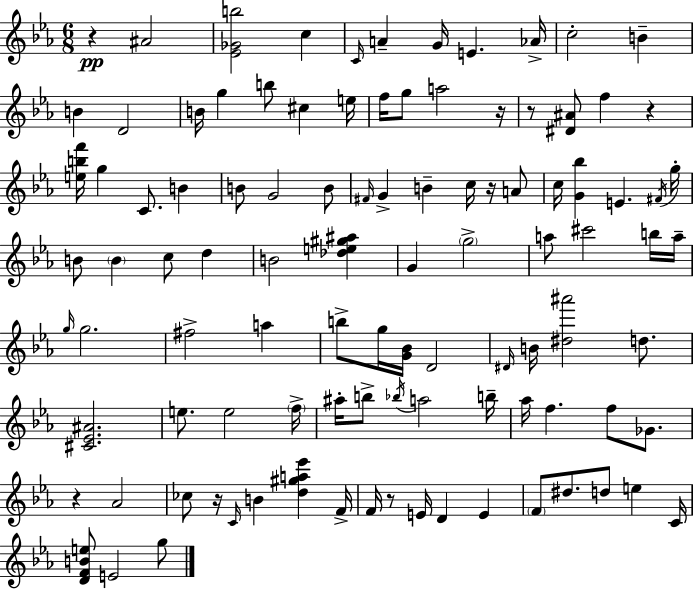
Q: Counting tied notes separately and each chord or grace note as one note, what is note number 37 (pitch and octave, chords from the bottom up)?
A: E4